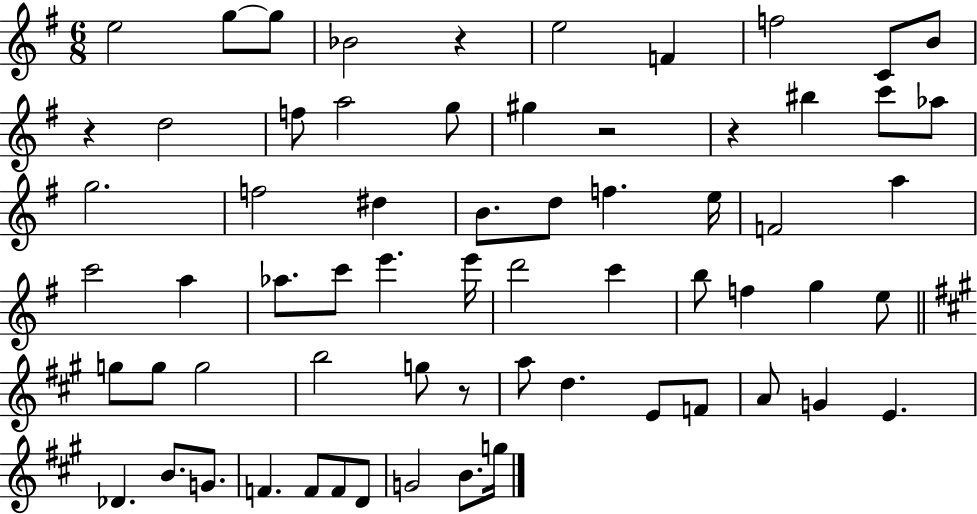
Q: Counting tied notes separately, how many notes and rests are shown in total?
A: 65